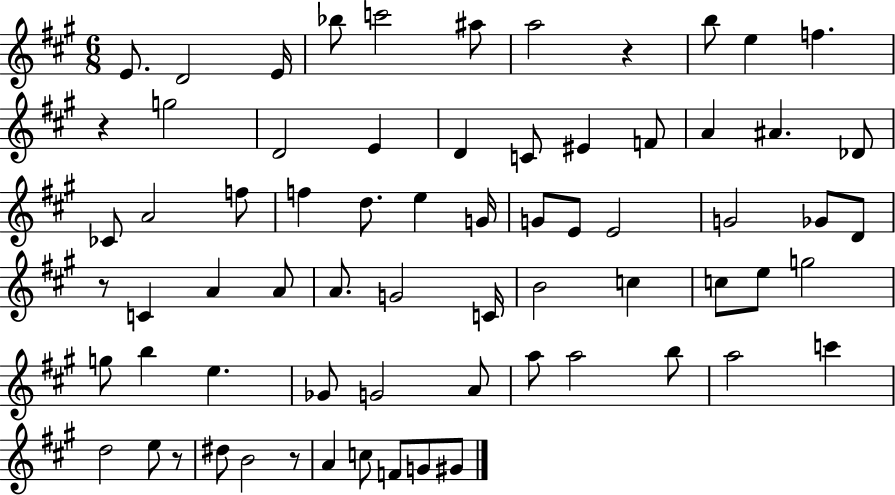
{
  \clef treble
  \numericTimeSignature
  \time 6/8
  \key a \major
  e'8. d'2 e'16 | bes''8 c'''2 ais''8 | a''2 r4 | b''8 e''4 f''4. | \break r4 g''2 | d'2 e'4 | d'4 c'8 eis'4 f'8 | a'4 ais'4. des'8 | \break ces'8 a'2 f''8 | f''4 d''8. e''4 g'16 | g'8 e'8 e'2 | g'2 ges'8 d'8 | \break r8 c'4 a'4 a'8 | a'8. g'2 c'16 | b'2 c''4 | c''8 e''8 g''2 | \break g''8 b''4 e''4. | ges'8 g'2 a'8 | a''8 a''2 b''8 | a''2 c'''4 | \break d''2 e''8 r8 | dis''8 b'2 r8 | a'4 c''8 f'8 g'8 gis'8 | \bar "|."
}